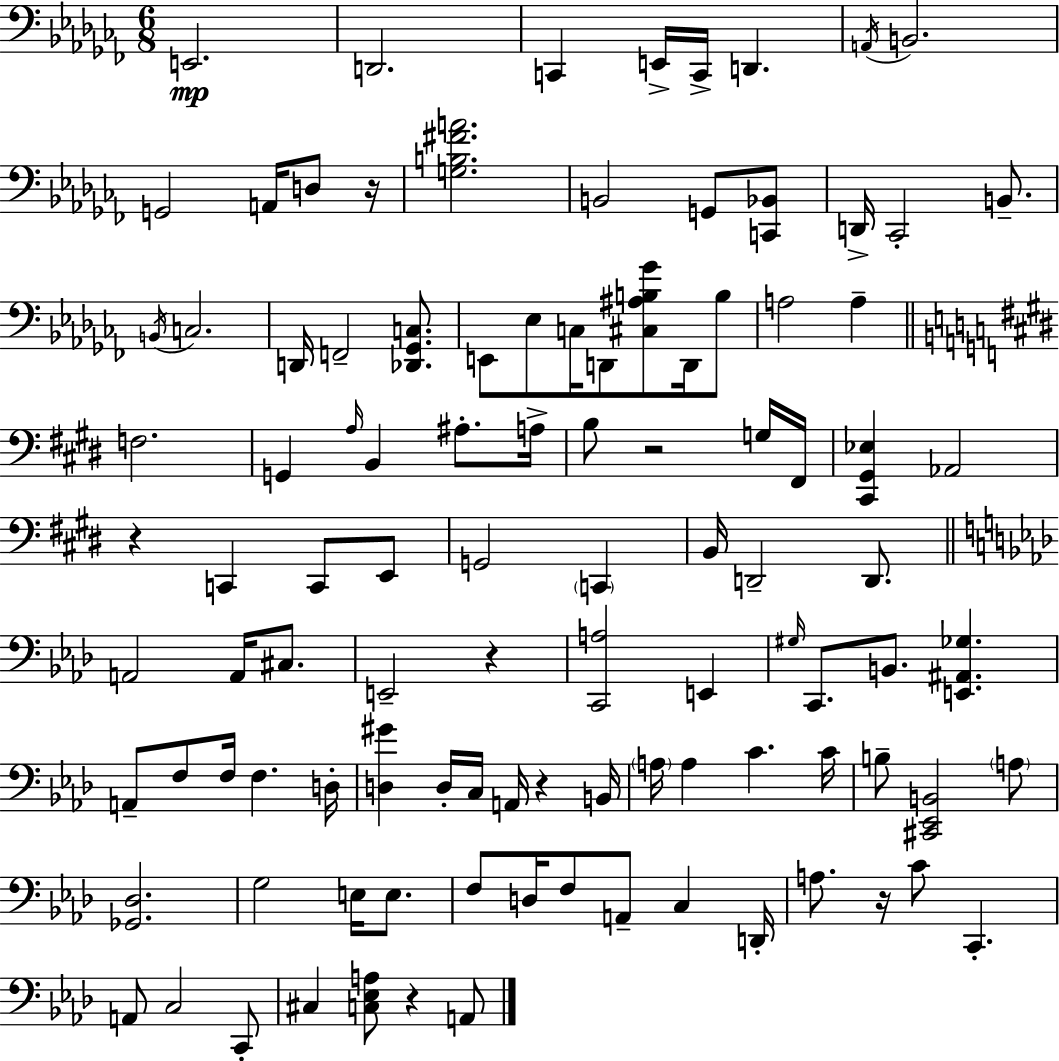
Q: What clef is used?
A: bass